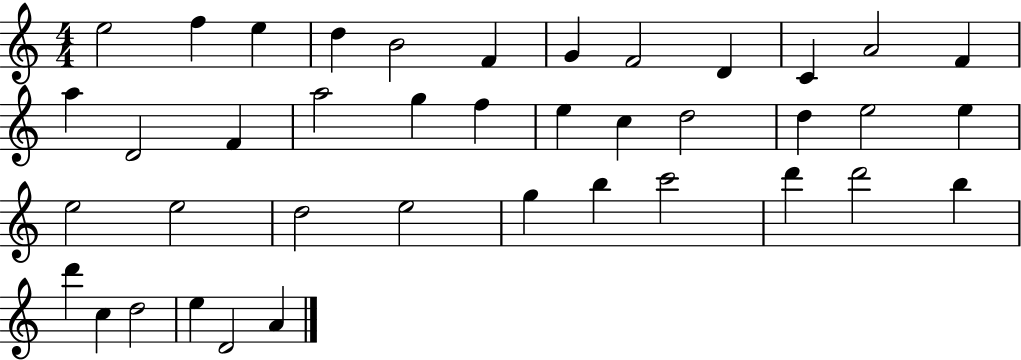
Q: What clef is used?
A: treble